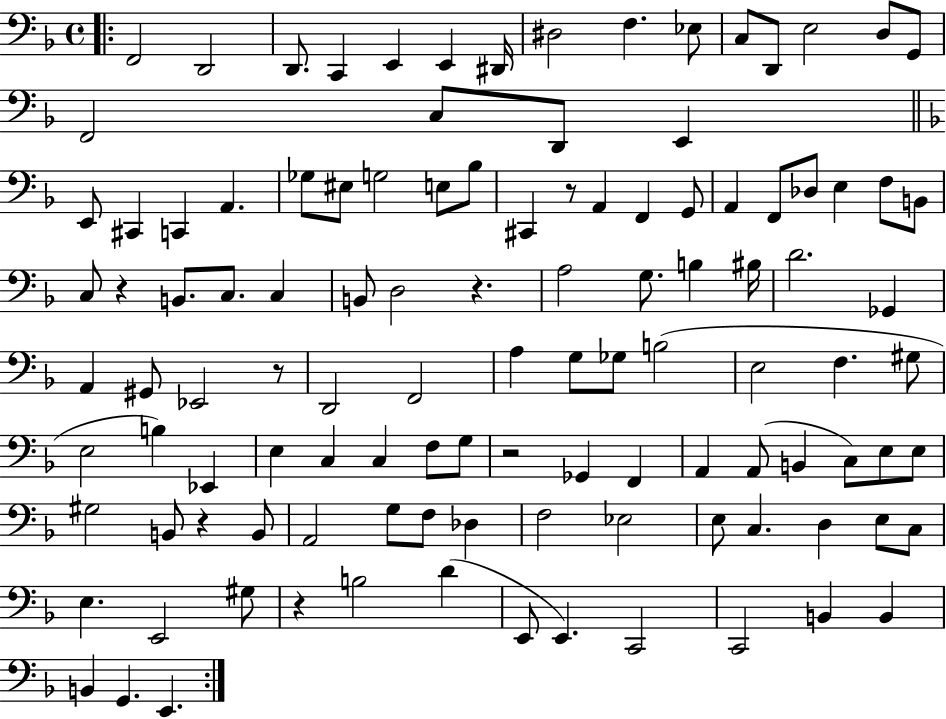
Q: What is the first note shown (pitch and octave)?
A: F2